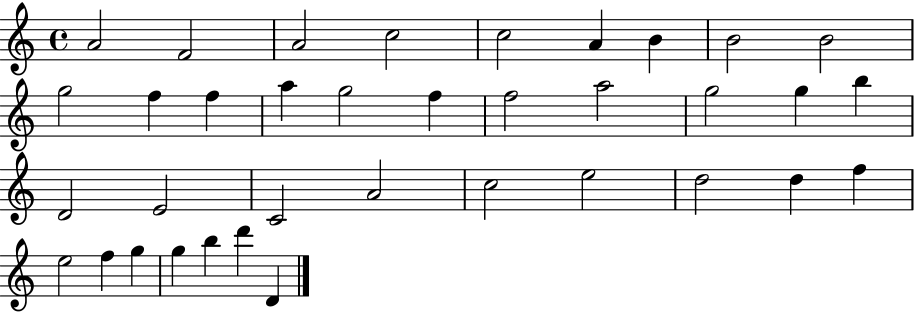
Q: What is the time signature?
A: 4/4